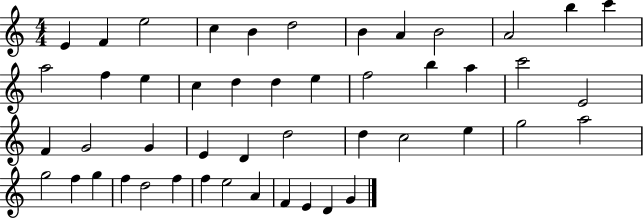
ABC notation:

X:1
T:
M:4/4
L:1/8
K:C
E2 F2 e4 | c2 B2 d4 | B2 A2 B4 | A4 b2 c'2 |
a4 f2 e2 | c2 d2 d2 e2 | f4 b2 a2 | c'4 E4 |
F2 G4 G2 | E2 D2 d4 | d2 c4 e2 | g4 a4 |
g4 f2 g2 | f2 d4 f2 | f2 e4 A2 | F2 E2 D2 G2 |]